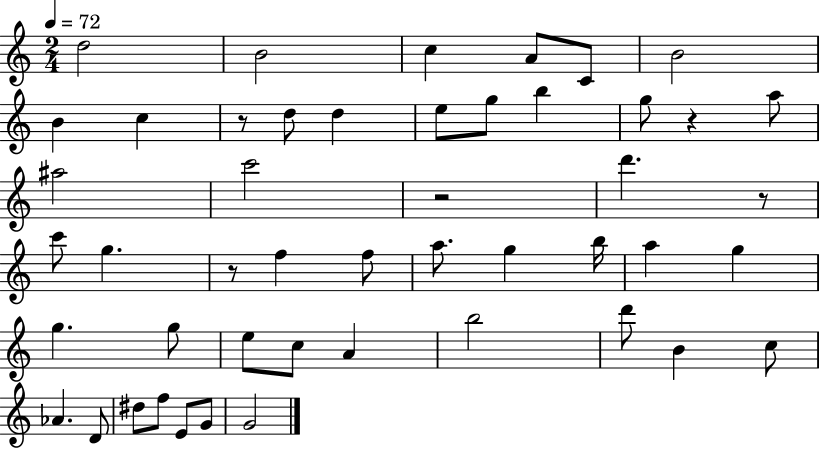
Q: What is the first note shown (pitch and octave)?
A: D5